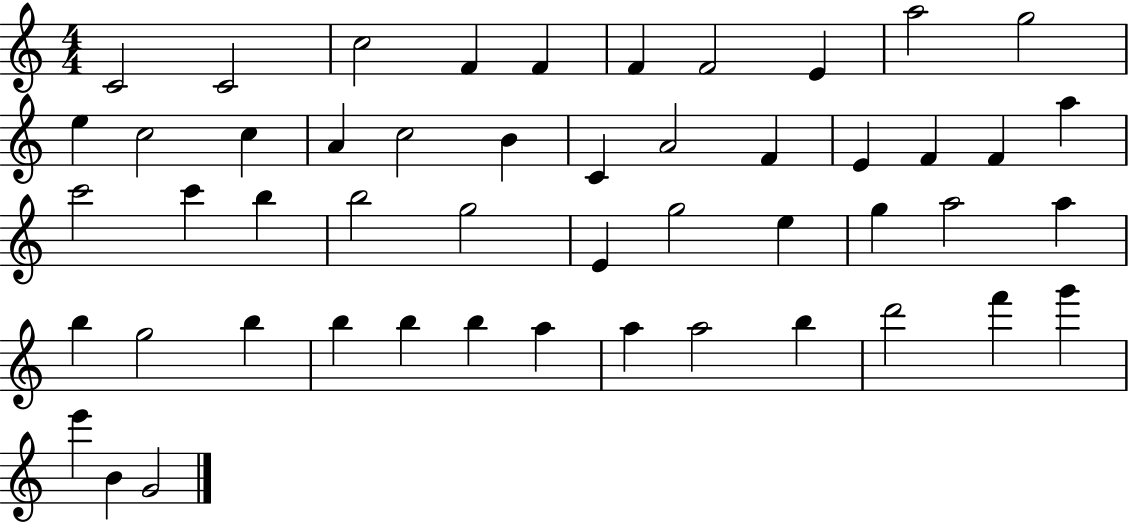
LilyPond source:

{
  \clef treble
  \numericTimeSignature
  \time 4/4
  \key c \major
  c'2 c'2 | c''2 f'4 f'4 | f'4 f'2 e'4 | a''2 g''2 | \break e''4 c''2 c''4 | a'4 c''2 b'4 | c'4 a'2 f'4 | e'4 f'4 f'4 a''4 | \break c'''2 c'''4 b''4 | b''2 g''2 | e'4 g''2 e''4 | g''4 a''2 a''4 | \break b''4 g''2 b''4 | b''4 b''4 b''4 a''4 | a''4 a''2 b''4 | d'''2 f'''4 g'''4 | \break e'''4 b'4 g'2 | \bar "|."
}